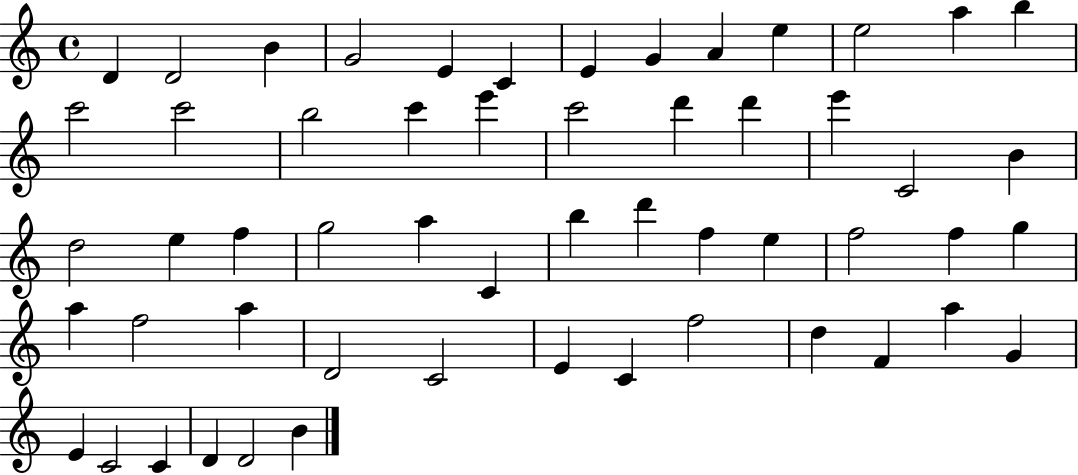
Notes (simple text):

D4/q D4/h B4/q G4/h E4/q C4/q E4/q G4/q A4/q E5/q E5/h A5/q B5/q C6/h C6/h B5/h C6/q E6/q C6/h D6/q D6/q E6/q C4/h B4/q D5/h E5/q F5/q G5/h A5/q C4/q B5/q D6/q F5/q E5/q F5/h F5/q G5/q A5/q F5/h A5/q D4/h C4/h E4/q C4/q F5/h D5/q F4/q A5/q G4/q E4/q C4/h C4/q D4/q D4/h B4/q